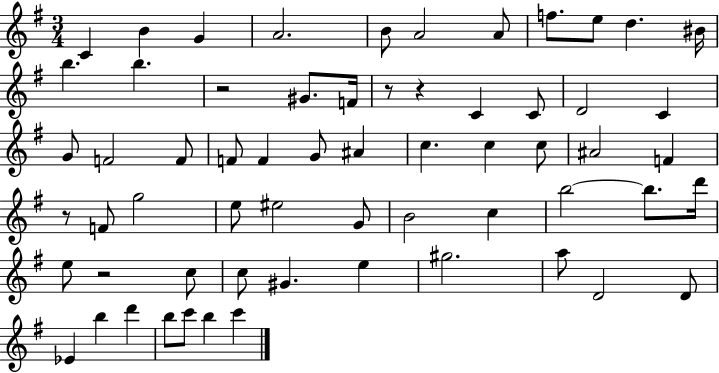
X:1
T:
M:3/4
L:1/8
K:G
C2 B2 G2 | A6 | B A4 A | =f3/2 e d3 ^B/2 |
b3 b3 | z4 ^G3/2 =F/2 | z z2 C2 C | D4 C2 |
G =F4 =F | =F =F2 G ^A2 | c3 c2 c | ^A4 =F2 |
z =F g4 | e ^e4 G | B4 c2 | b4- b3/2 d'/2 |
e z4 c | c ^G3 e2 | ^g6 | a D4 D |
_E2 b2 d'2 | b c' b2 c'2 |]